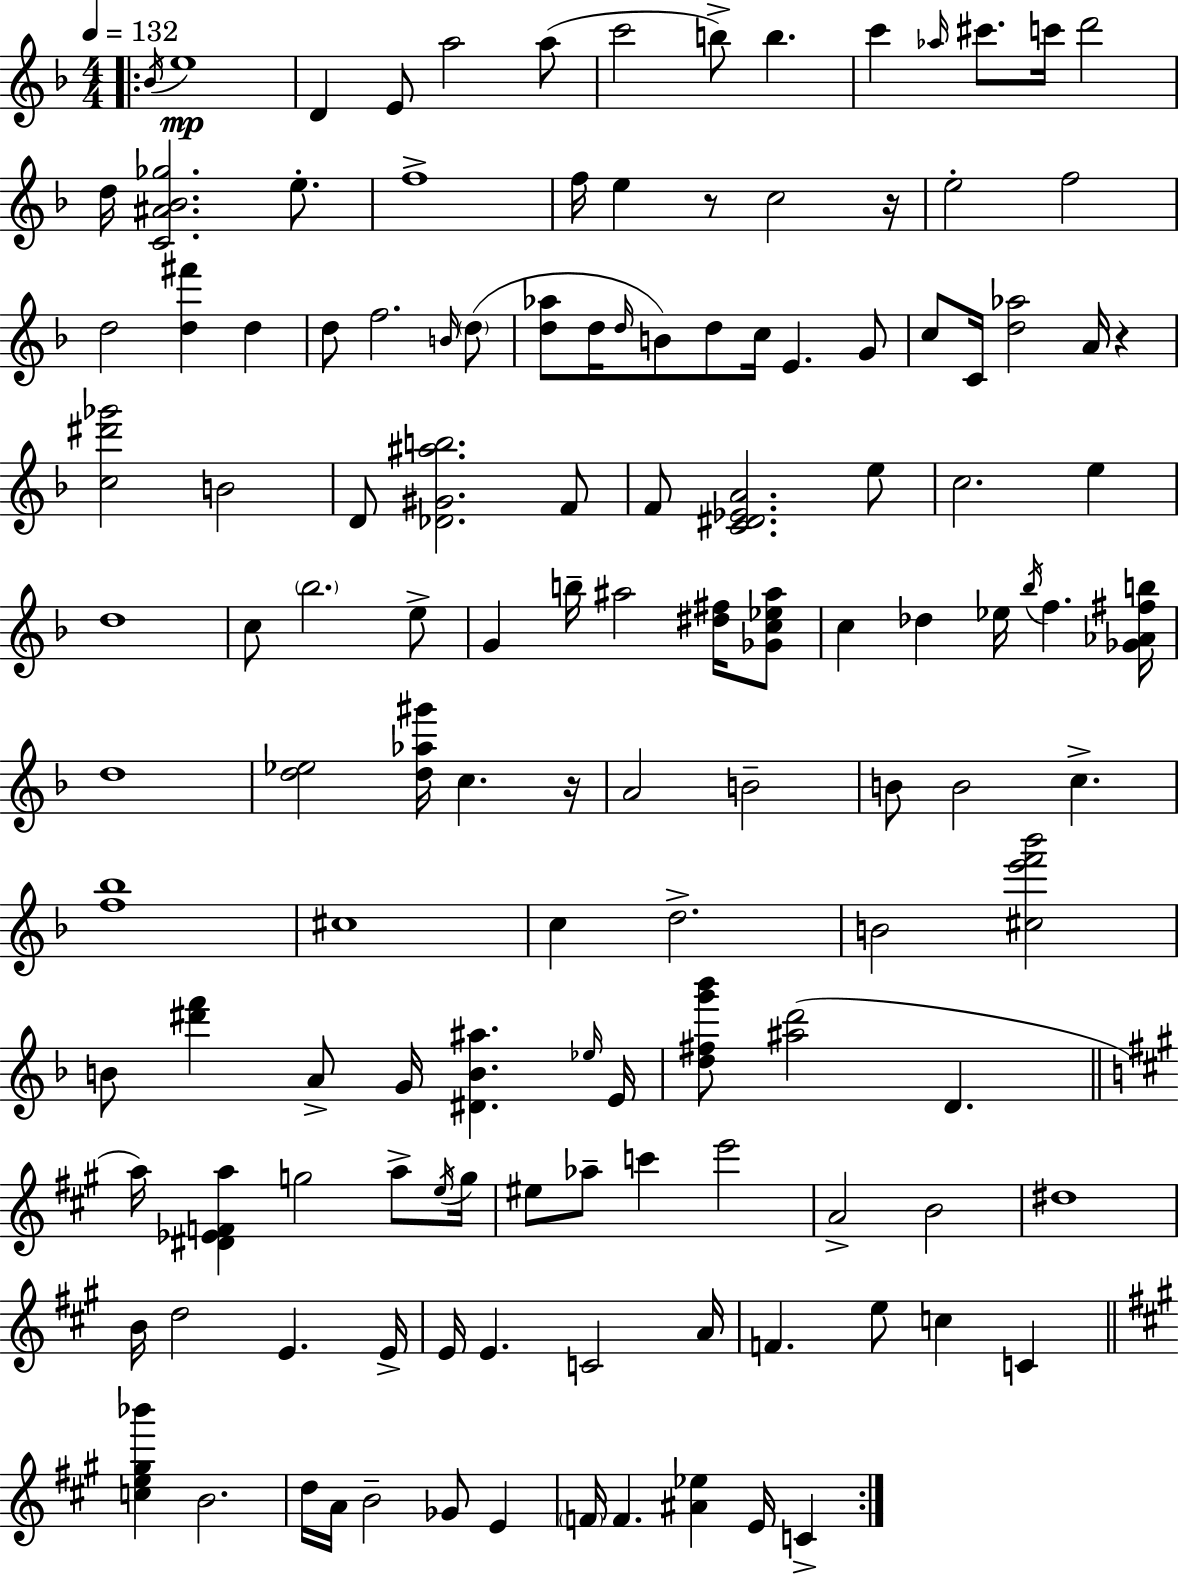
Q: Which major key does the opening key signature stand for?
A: F major